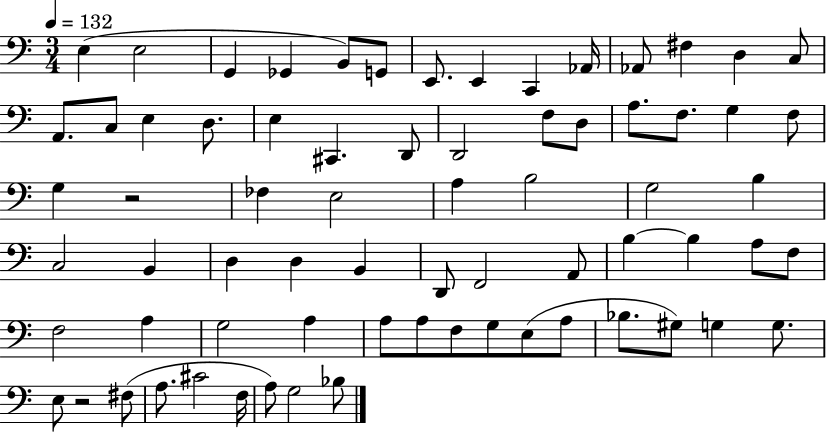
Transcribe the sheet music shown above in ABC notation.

X:1
T:
M:3/4
L:1/8
Q:1/4=132
K:C clef=bass
(E,2 E,4 | G,,2 _G,,2 B,,) =G,, | E,,3/2 E,,2 C,,2 _A,,/2 | _A,, ^F,2 D,2 C, |
A,,3/2 C, E,2 D,3/2 | E,2 ^C,,3 D,, | D,,4 F, D, | A,3/2 F,3/2 G,2 F, |
G,2 z4 | _F,2 E,4 | A,2 B,4 | G,4 B,2 |
C,4 B,,2 | D,2 D,2 B,,2 | D,, F,,4 A,, | B,2- B,2 A, F, |
F,4 A,2 | G,4 A,2 | A, A, F, G, (E, A, | _B,3/2 ^G,) =G,2 =G,3/2 |
E, z4 (^F, | A,3/2 ^C4 F,/2 | A,) G,4 _B, |]